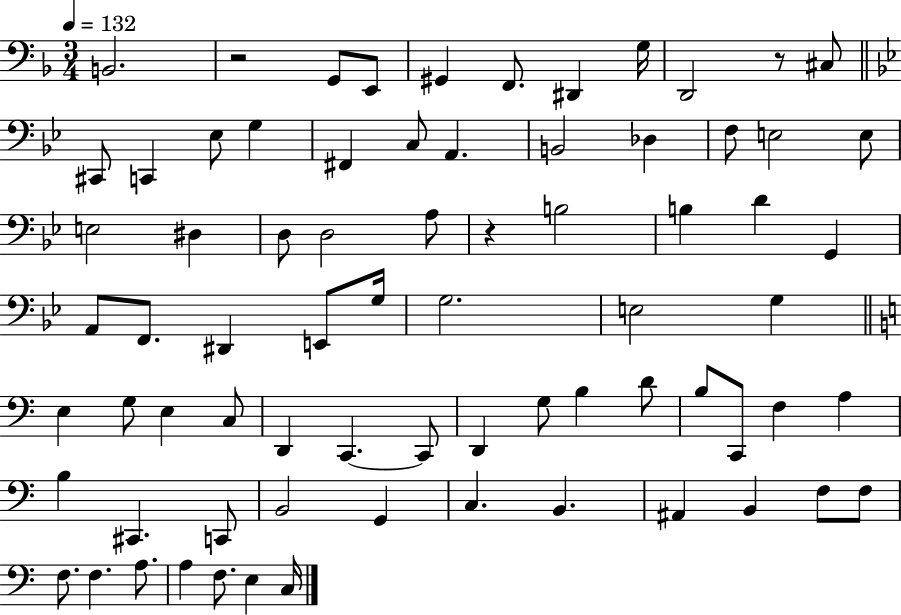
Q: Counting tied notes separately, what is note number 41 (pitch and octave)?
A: E3